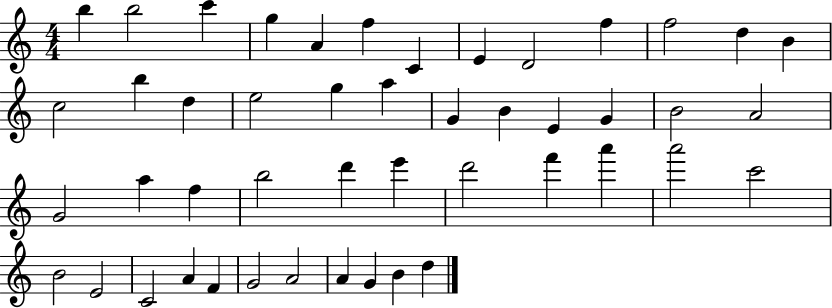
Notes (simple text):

B5/q B5/h C6/q G5/q A4/q F5/q C4/q E4/q D4/h F5/q F5/h D5/q B4/q C5/h B5/q D5/q E5/h G5/q A5/q G4/q B4/q E4/q G4/q B4/h A4/h G4/h A5/q F5/q B5/h D6/q E6/q D6/h F6/q A6/q A6/h C6/h B4/h E4/h C4/h A4/q F4/q G4/h A4/h A4/q G4/q B4/q D5/q